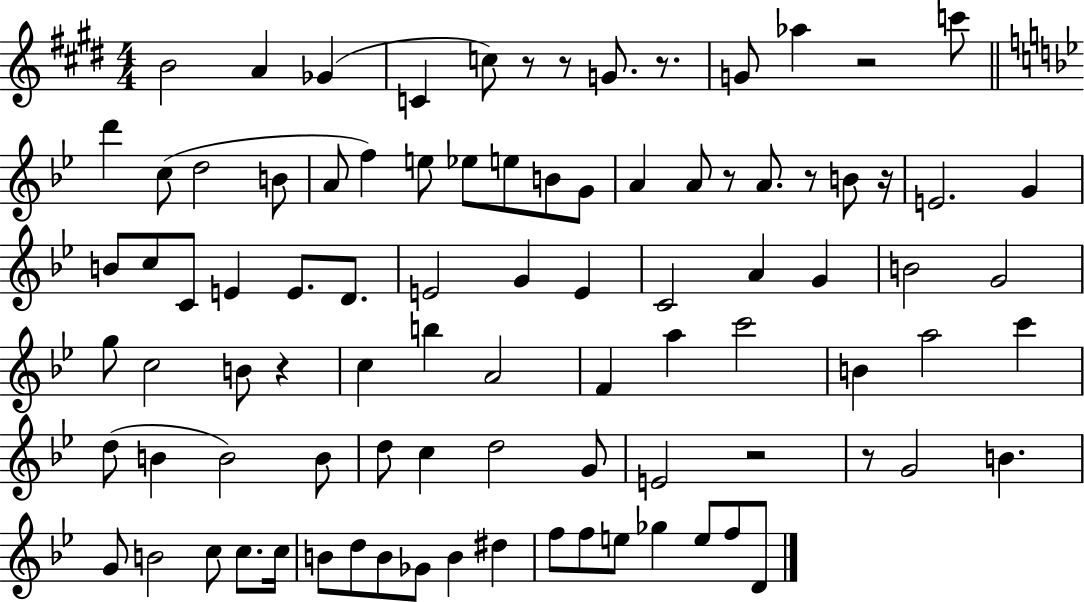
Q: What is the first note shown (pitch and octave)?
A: B4